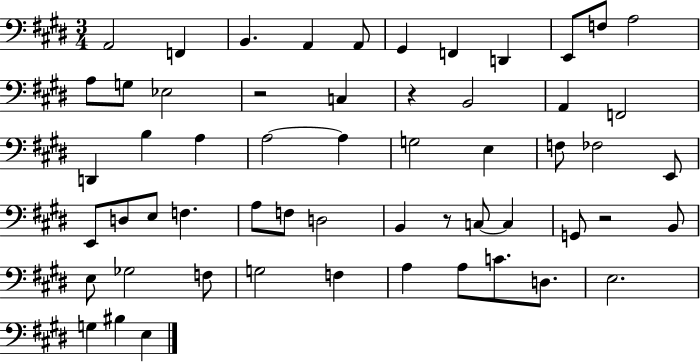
A2/h F2/q B2/q. A2/q A2/e G#2/q F2/q D2/q E2/e F3/e A3/h A3/e G3/e Eb3/h R/h C3/q R/q B2/h A2/q F2/h D2/q B3/q A3/q A3/h A3/q G3/h E3/q F3/e Fb3/h E2/e E2/e D3/e E3/e F3/q. A3/e F3/e D3/h B2/q R/e C3/e C3/q G2/e R/h B2/e E3/e Gb3/h F3/e G3/h F3/q A3/q A3/e C4/e. D3/e. E3/h. G3/q B#3/q E3/q